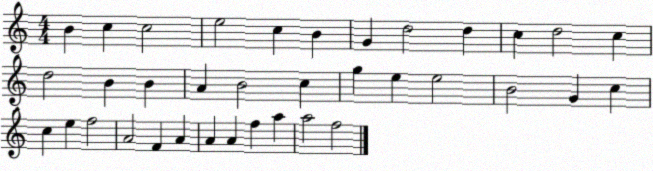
X:1
T:
M:4/4
L:1/8
K:C
B2 c2 c4 | e4 c2 B2 | G2 d4 d2 | c2 d4 c2 |
d4 B2 B2 | A2 B4 c2 | g2 e2 e4 | B4 G2 c2 |
c2 e2 f4 | A4 F2 A2 | A2 A2 f2 a2 | a4 f4 |]